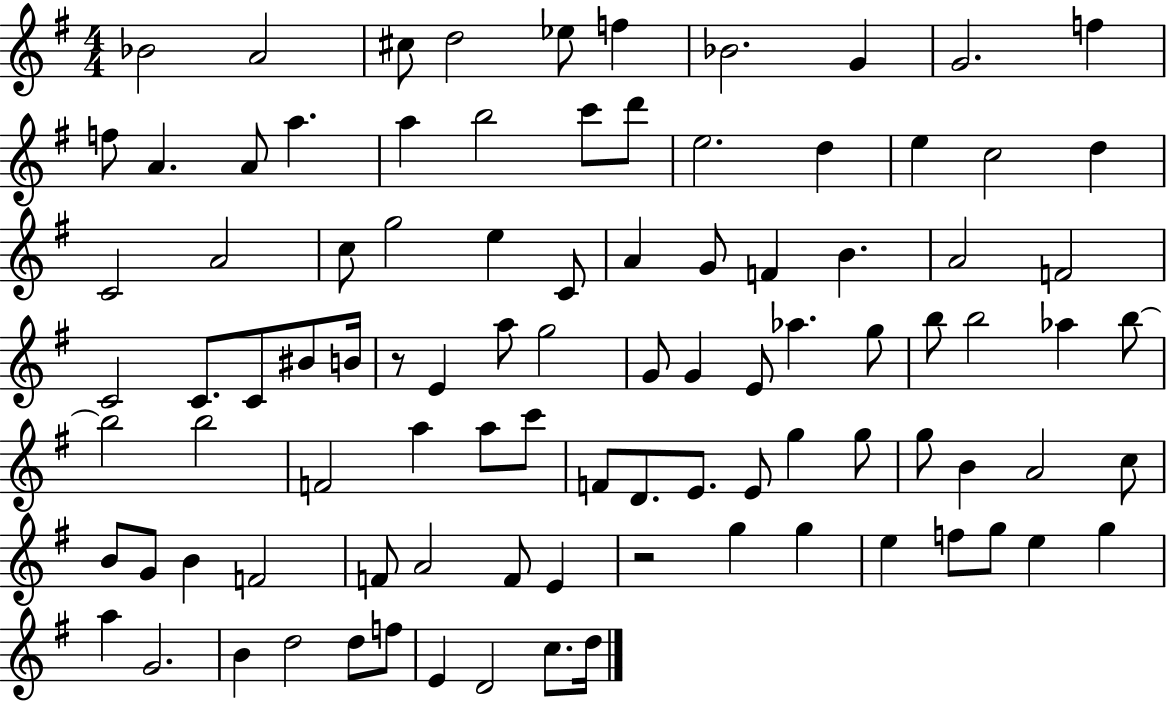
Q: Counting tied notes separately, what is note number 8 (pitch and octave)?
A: G4